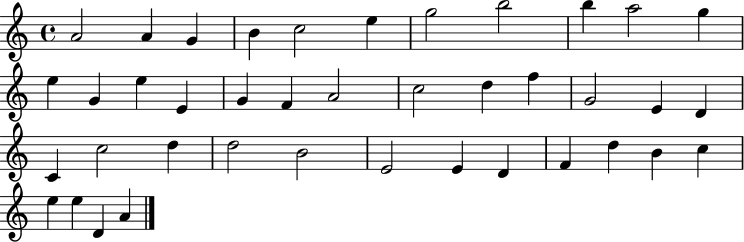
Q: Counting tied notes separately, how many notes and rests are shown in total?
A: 40